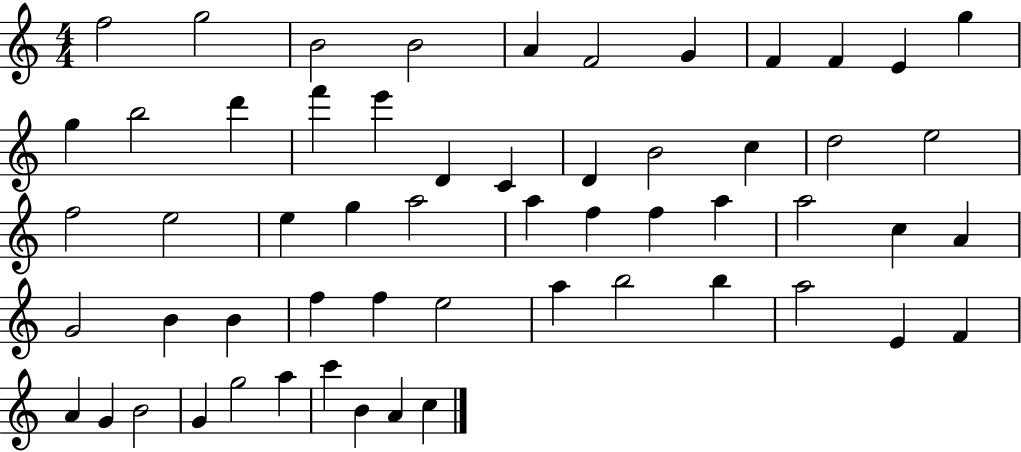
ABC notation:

X:1
T:
M:4/4
L:1/8
K:C
f4 g4 | B4 B4 | A2 F4 G2 | F2 F2 E2 g2 |
g2 b4 d'2 | f'2 e'2 D2 C2 | D2 B4 c2 | d4 e4 |
f4 e4 | e2 g2 a4 | a2 f2 f2 a2 | a4 c2 A2 |
G4 B2 B2 | f2 f2 e4 | a2 b4 b2 | a4 E2 F2 |
A2 G2 B4 | G2 g4 a2 | c'2 B2 A2 c2 |]